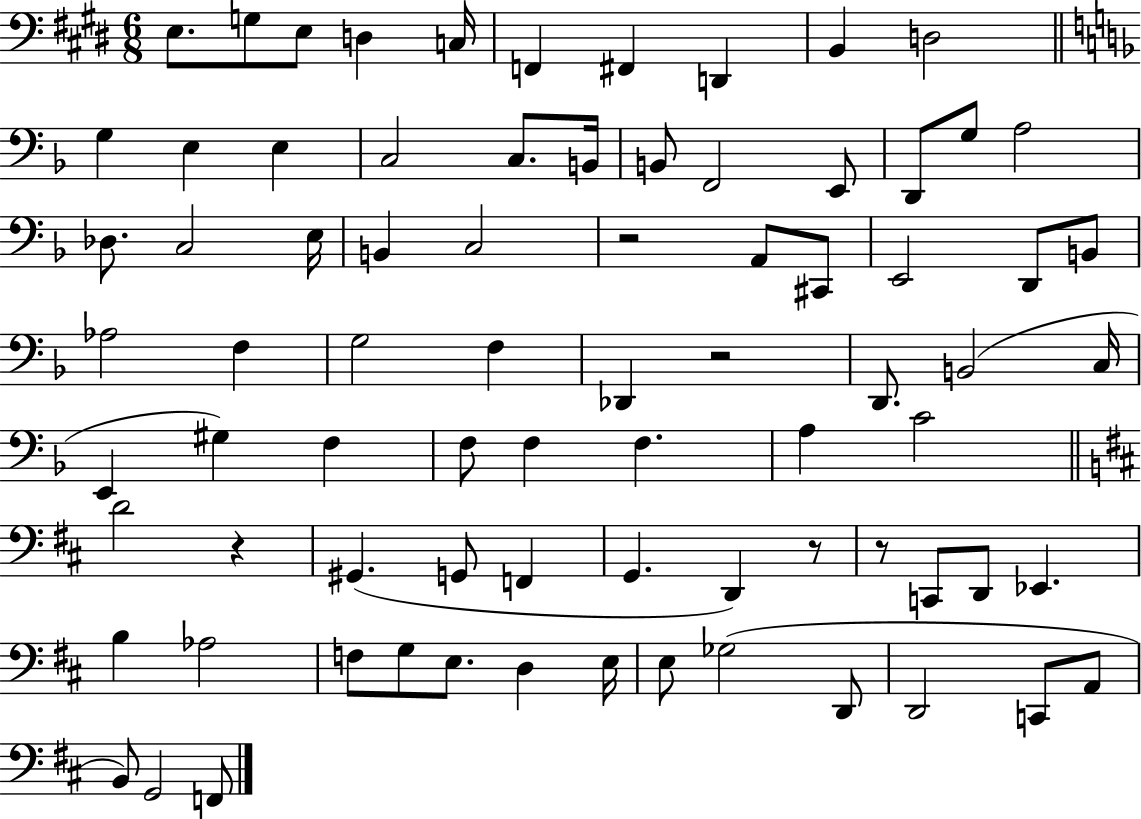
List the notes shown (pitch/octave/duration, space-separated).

E3/e. G3/e E3/e D3/q C3/s F2/q F#2/q D2/q B2/q D3/h G3/q E3/q E3/q C3/h C3/e. B2/s B2/e F2/h E2/e D2/e G3/e A3/h Db3/e. C3/h E3/s B2/q C3/h R/h A2/e C#2/e E2/h D2/e B2/e Ab3/h F3/q G3/h F3/q Db2/q R/h D2/e. B2/h C3/s E2/q G#3/q F3/q F3/e F3/q F3/q. A3/q C4/h D4/h R/q G#2/q. G2/e F2/q G2/q. D2/q R/e R/e C2/e D2/e Eb2/q. B3/q Ab3/h F3/e G3/e E3/e. D3/q E3/s E3/e Gb3/h D2/e D2/h C2/e A2/e B2/e G2/h F2/e